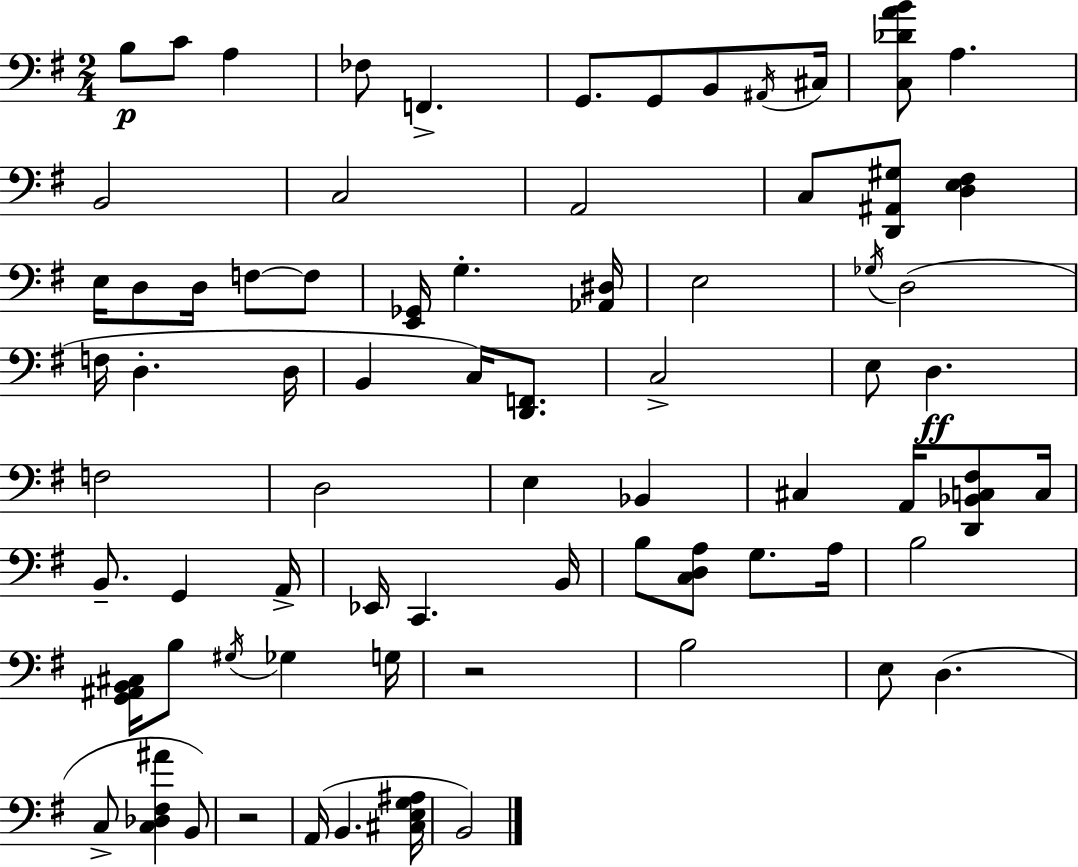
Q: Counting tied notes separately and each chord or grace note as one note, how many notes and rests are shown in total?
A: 74